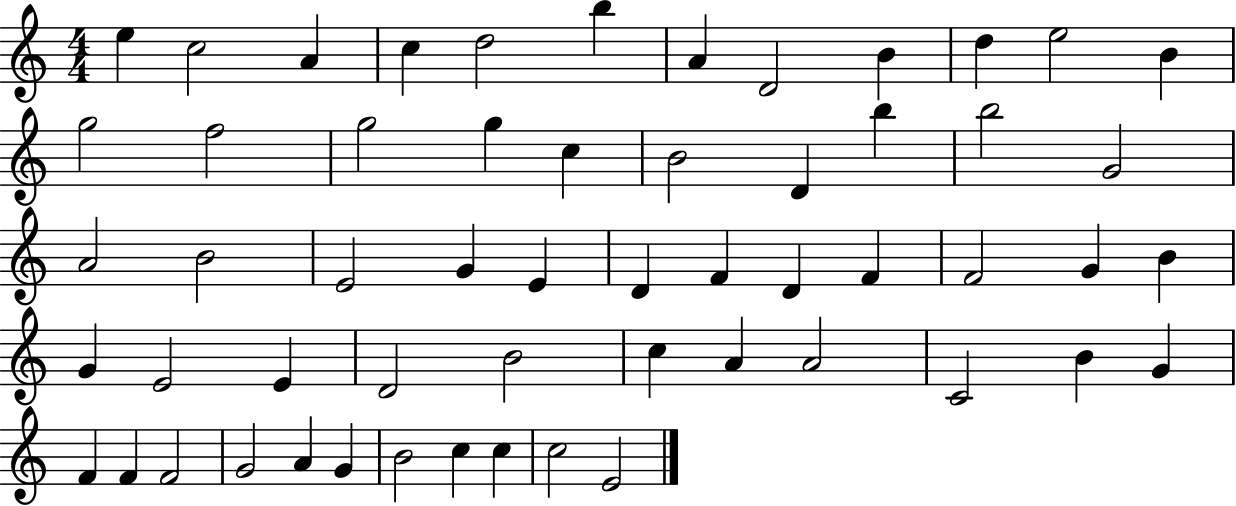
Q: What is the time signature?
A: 4/4